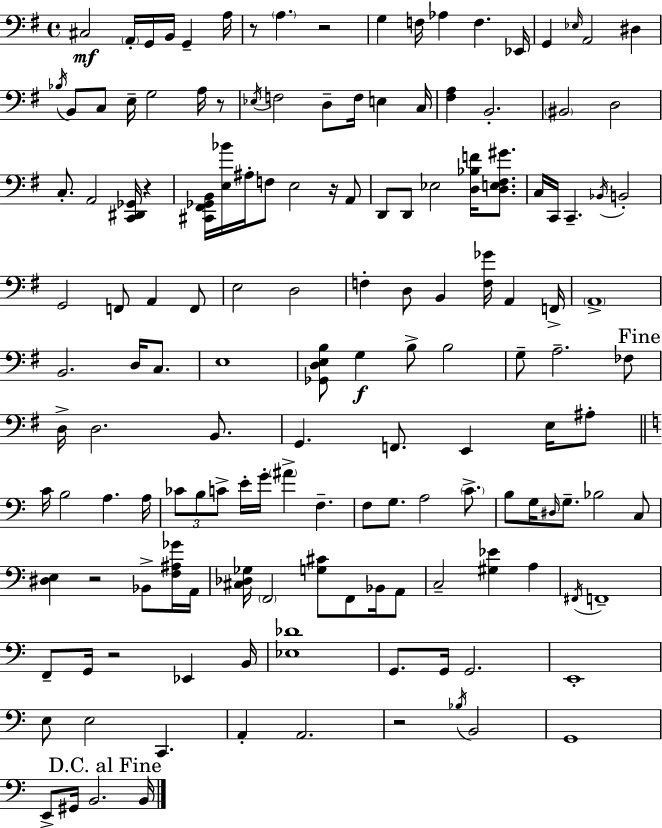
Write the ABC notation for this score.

X:1
T:
M:C
L:1/8
K:G clef=bass
!mf!^C,4 .A,,/2 G,,/2 B,,/2 !tenuto!G,,2 A,/2 | z A,3 z4 | G,2 =F,/2 _A,2 =F,3 _E,,/2 | G,,2 {_E,/2} A,,4 ^D,2 |
{/_B,/2} =B,, C, !tenuto!E,/2 G,4 A,/2 z | {/_E,/2} =F,4 !tenuto!D, =F,/2 =E,2 C,/2 | [F,A,]2 .B,,6 | ^B,,4 D,4 |
.C,3/2 A,,4 [C,,^D,,_G,,]/2 z2 | [^C,,F,,_G,,B,,]/2 [E,_B]/2 .^A,/2 =F, E,4 z/2 =A,, | D,, D,, _E,4 [D,_B,=F]/2 [D,=E,^F,^G]3/2 | C,/2 C,,/2 !tenuto!C,,3 {/_B,,/2} .=B,,4 |
G,,4 =F,, A,,2 =F,, | E,4 D,4 | .=F,2 D, B,,2 [=F,_G]/2 A,,2 !accent!=F,,/2 | !accent!A,,8 |
B,,6 D,/2 C,3/2 | E,8 | [_G,,D,E,B,] !f!=G,2 !accent!B, B,4 | !tenuto!G, !tenuto!A,6 _F, "^Fine"|
!accent!D,/2 D,6 B,,3/2 | G,,3 =F,,3/2 E,,2 E,/2 .^A, ||
K:C clef=bass
C/2 B,4 A,3 A,/2 | (3_C B, !accent!=C .E/2 .G/2 !accent!^A2 !tenuto!F,3 | F, G,3/2 A,4 !accent!C3/2 | B, G,/2 {^D,/2} !tenuto!G,3/2 _B,4 C, |
[^D,E,]2 z4 !accent!_B,, [F,^A,_G]/2 =A,,/2 | [^C,_D,_G,]/2 F,,4 [=G,^C] F,, _B,,/2 A,, | !tenuto!C,4 [^G,_E]2 A,2 | {/^F,,/2} !tenuto!=F,,8 |
!tenuto!F,, G,,/2 z4 _E,,2 B,,/2 | [_E,_D]8 | G,,3/2 G,,/2 G,,6 | .E,,8 |
E, E,4 C,,3 | .A,,2 A,,6 | z4 {/_B,/2} =B,,4 | G,,8 |
!accent!E,, ^G,,/2 B,,6 B,,/2 "^D.C. al Fine"|]